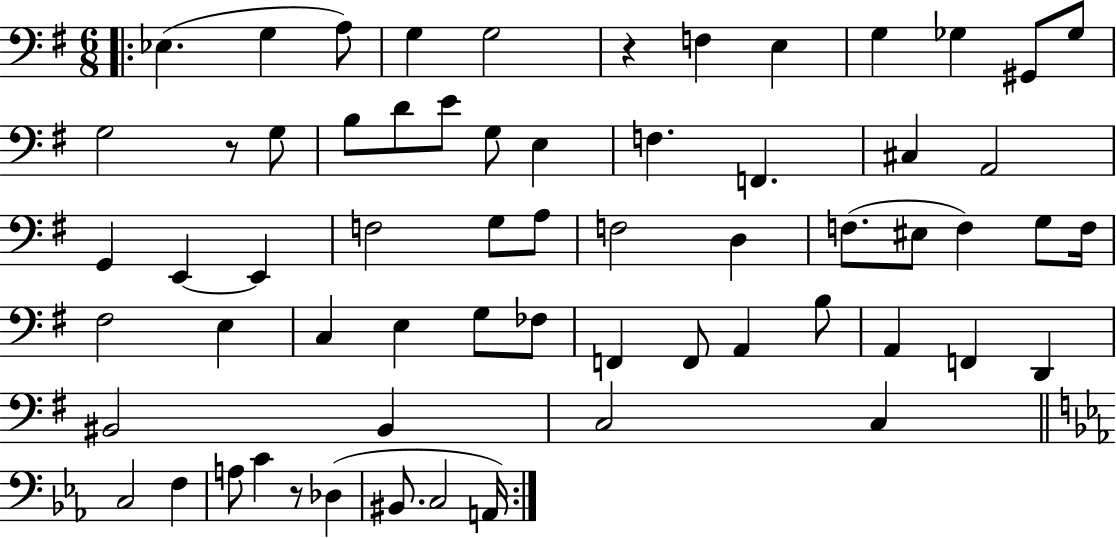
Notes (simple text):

Eb3/q. G3/q A3/e G3/q G3/h R/q F3/q E3/q G3/q Gb3/q G#2/e Gb3/e G3/h R/e G3/e B3/e D4/e E4/e G3/e E3/q F3/q. F2/q. C#3/q A2/h G2/q E2/q E2/q F3/h G3/e A3/e F3/h D3/q F3/e. E#3/e F3/q G3/e F3/s F#3/h E3/q C3/q E3/q G3/e Fb3/e F2/q F2/e A2/q B3/e A2/q F2/q D2/q B#2/h B#2/q C3/h C3/q C3/h F3/q A3/e C4/q R/e Db3/q B#2/e. C3/h A2/s